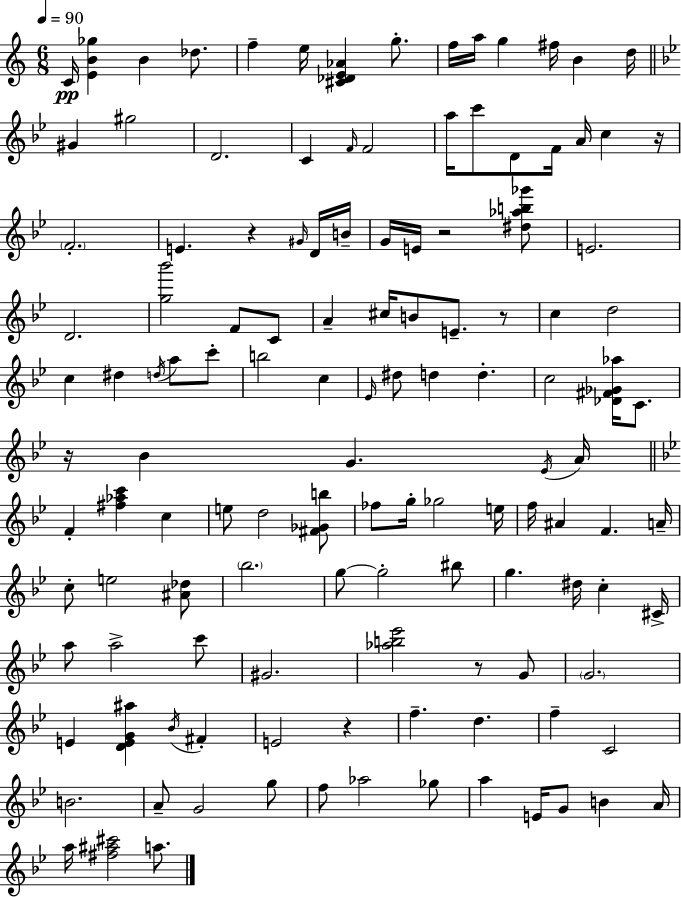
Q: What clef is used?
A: treble